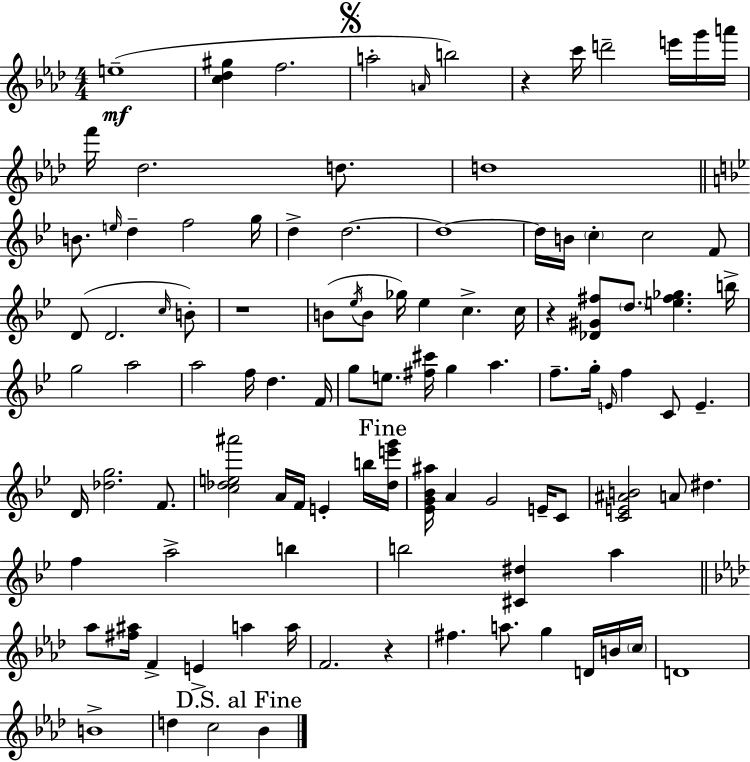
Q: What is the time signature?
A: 4/4